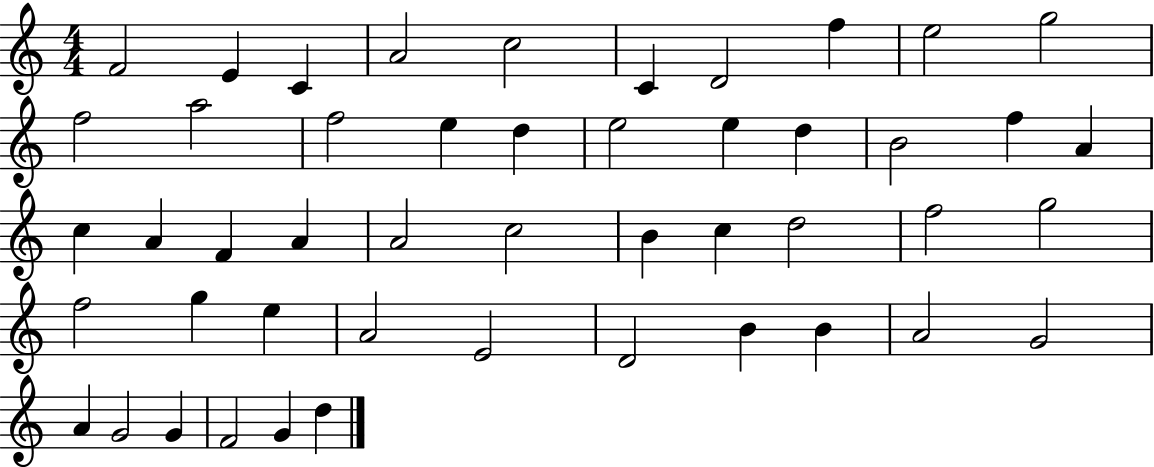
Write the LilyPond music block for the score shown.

{
  \clef treble
  \numericTimeSignature
  \time 4/4
  \key c \major
  f'2 e'4 c'4 | a'2 c''2 | c'4 d'2 f''4 | e''2 g''2 | \break f''2 a''2 | f''2 e''4 d''4 | e''2 e''4 d''4 | b'2 f''4 a'4 | \break c''4 a'4 f'4 a'4 | a'2 c''2 | b'4 c''4 d''2 | f''2 g''2 | \break f''2 g''4 e''4 | a'2 e'2 | d'2 b'4 b'4 | a'2 g'2 | \break a'4 g'2 g'4 | f'2 g'4 d''4 | \bar "|."
}